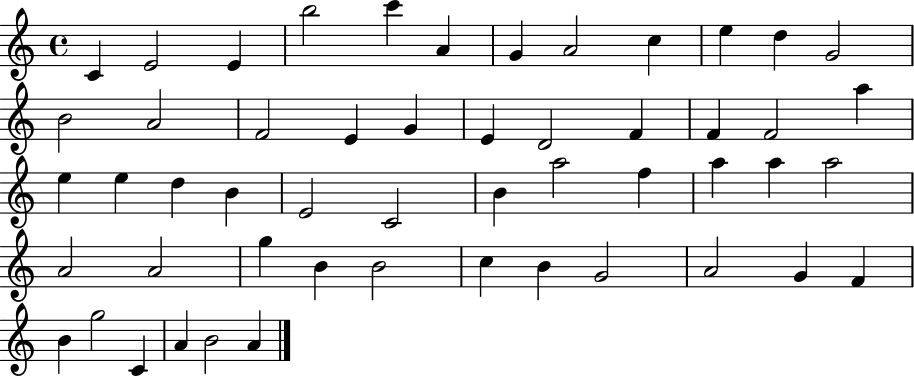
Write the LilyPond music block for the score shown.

{
  \clef treble
  \time 4/4
  \defaultTimeSignature
  \key c \major
  c'4 e'2 e'4 | b''2 c'''4 a'4 | g'4 a'2 c''4 | e''4 d''4 g'2 | \break b'2 a'2 | f'2 e'4 g'4 | e'4 d'2 f'4 | f'4 f'2 a''4 | \break e''4 e''4 d''4 b'4 | e'2 c'2 | b'4 a''2 f''4 | a''4 a''4 a''2 | \break a'2 a'2 | g''4 b'4 b'2 | c''4 b'4 g'2 | a'2 g'4 f'4 | \break b'4 g''2 c'4 | a'4 b'2 a'4 | \bar "|."
}